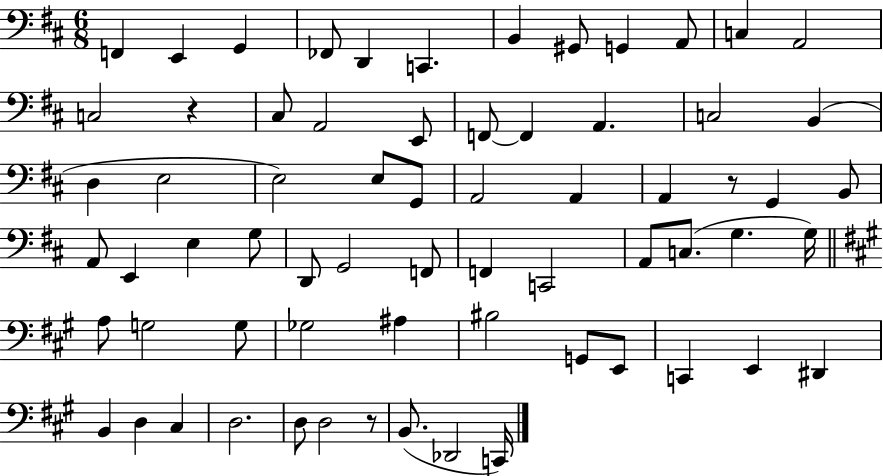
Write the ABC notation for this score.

X:1
T:
M:6/8
L:1/8
K:D clef=bass
=F,,2 E,,2 G,,2 | _F,, D,,2 =C,,3 | B,,2 ^G,, =G,,2 A,, | =C,2 A,,4 |
=C,4 z2 | C, A,,4 E,, | =F,,- =F,,2 A,,3 | =C,4 (B,,2 |
D,2 E,4 | E,4) E, G,, | A,,4 A,,2 | A,,2 z G,,2 B,, |
A,, E,,2 E,2 G, | D,, G,,4 =F,, | =F,,2 =C,,4 | A,, (=C,3/2 G,3 G,/2) ||
K:A clef=bass
A, =G,4 =G, | _G,4 ^A,2 | ^B,4 =G,, E,, | =C,,2 E,,2 ^D,,2 |
B,,2 D,2 C,2 | D,6 | D, D,4 z | (B,,3/2 _D,,4 =C,,/2) |]